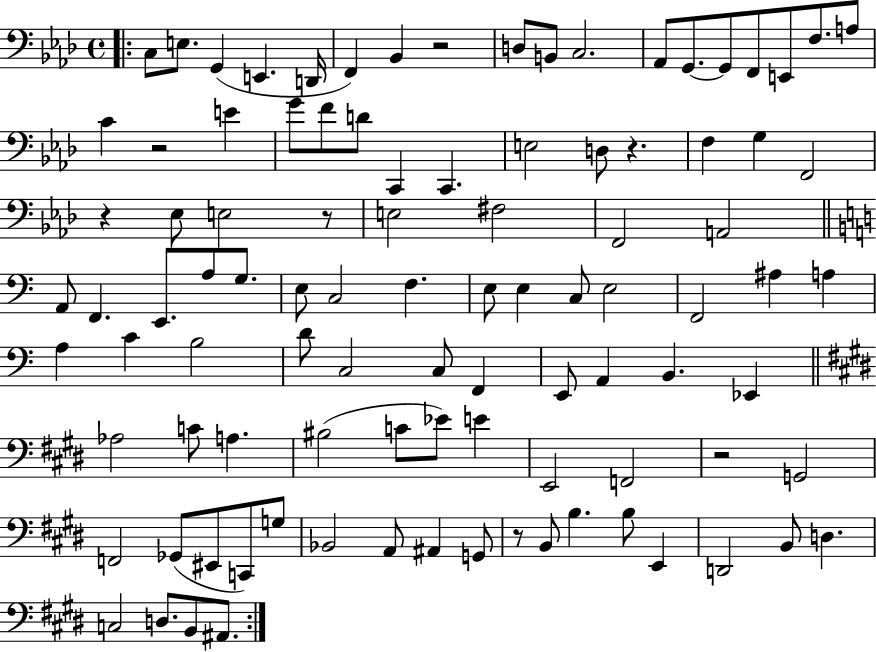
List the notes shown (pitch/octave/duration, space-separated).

C3/e E3/e. G2/q E2/q. D2/s F2/q Bb2/q R/h D3/e B2/e C3/h. Ab2/e G2/e. G2/e F2/e E2/e F3/e. A3/e C4/q R/h E4/q G4/e F4/e D4/e C2/q C2/q. E3/h D3/e R/q. F3/q G3/q F2/h R/q Eb3/e E3/h R/e E3/h F#3/h F2/h A2/h A2/e F2/q. E2/e. A3/e G3/e. E3/e C3/h F3/q. E3/e E3/q C3/e E3/h F2/h A#3/q A3/q A3/q C4/q B3/h D4/e C3/h C3/e F2/q E2/e A2/q B2/q. Eb2/q Ab3/h C4/e A3/q. B#3/h C4/e Eb4/e E4/q E2/h F2/h R/h G2/h F2/h Gb2/e E#2/e C2/e G3/e Bb2/h A2/e A#2/q G2/e R/e B2/e B3/q. B3/e E2/q D2/h B2/e D3/q. C3/h D3/e. B2/e A#2/e.